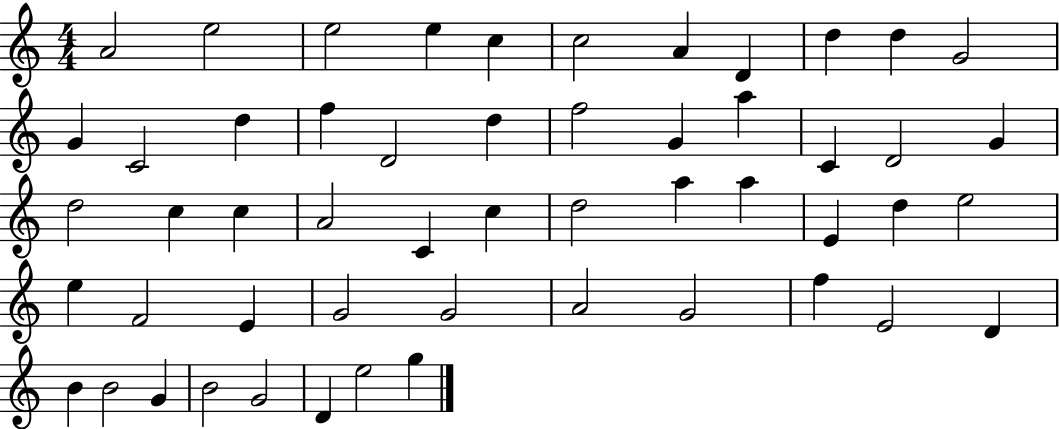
{
  \clef treble
  \numericTimeSignature
  \time 4/4
  \key c \major
  a'2 e''2 | e''2 e''4 c''4 | c''2 a'4 d'4 | d''4 d''4 g'2 | \break g'4 c'2 d''4 | f''4 d'2 d''4 | f''2 g'4 a''4 | c'4 d'2 g'4 | \break d''2 c''4 c''4 | a'2 c'4 c''4 | d''2 a''4 a''4 | e'4 d''4 e''2 | \break e''4 f'2 e'4 | g'2 g'2 | a'2 g'2 | f''4 e'2 d'4 | \break b'4 b'2 g'4 | b'2 g'2 | d'4 e''2 g''4 | \bar "|."
}